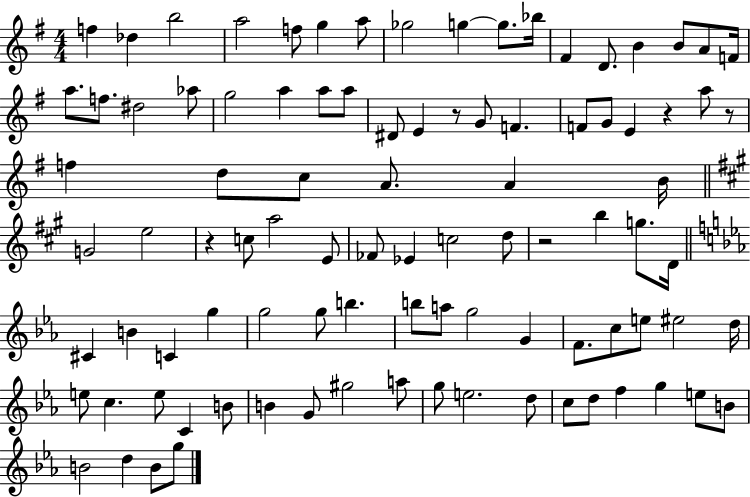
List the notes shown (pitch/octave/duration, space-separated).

F5/q Db5/q B5/h A5/h F5/e G5/q A5/e Gb5/h G5/q G5/e. Bb5/s F#4/q D4/e. B4/q B4/e A4/e F4/s A5/e. F5/e. D#5/h Ab5/e G5/h A5/q A5/e A5/e D#4/e E4/q R/e G4/e F4/q. F4/e G4/e E4/q R/q A5/e R/e F5/q D5/e C5/e A4/e. A4/q B4/s G4/h E5/h R/q C5/e A5/h E4/e Fb4/e Eb4/q C5/h D5/e R/h B5/q G5/e. D4/s C#4/q B4/q C4/q G5/q G5/h G5/e B5/q. B5/e A5/e G5/h G4/q F4/e. C5/e E5/e E#5/h D5/s E5/e C5/q. E5/e C4/q B4/e B4/q G4/e G#5/h A5/e G5/e E5/h. D5/e C5/e D5/e F5/q G5/q E5/e B4/e B4/h D5/q B4/e G5/e